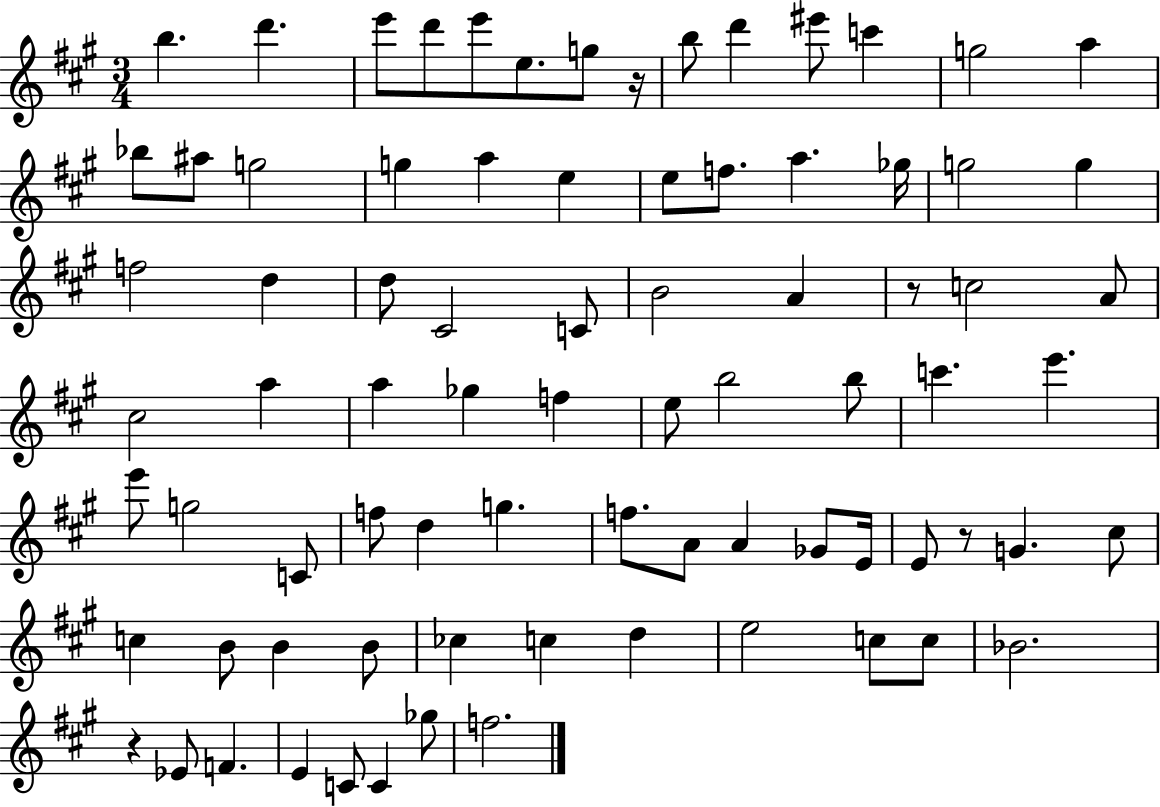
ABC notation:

X:1
T:
M:3/4
L:1/8
K:A
b3 d'3 | e' d' e' e3/2 =g z/2 | b d'2 ^e' =c'2 | =g4 a2 |
_b ^a =g4 | =g2 a2 e2 | e =f3/2 a3 _g/2 | =g4 =g2 |
=f4 d2 | d C4 =C | B4 A2 | z =c4 A |
c4 a2 | a2 _g2 =f2 | e b4 b | =c'3 e'3 |
e' =g4 =C | =f d2 =g3 | =f3/2 A A2 _G E/2 | E z =G3 c |
=c2 B B2 B | _c2 =c2 d2 | e4 =c =c | _B6 |
z2 _E =F3 | E2 =C =C2 _g | =f6 |]